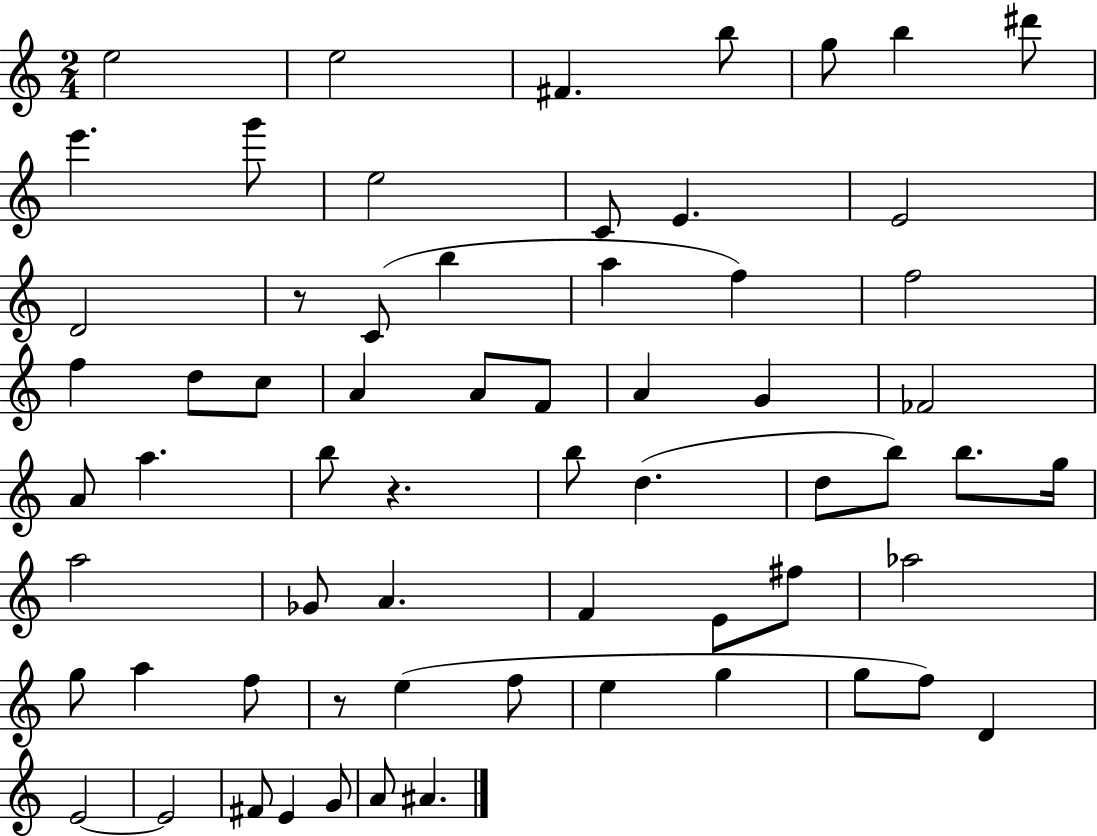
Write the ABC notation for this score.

X:1
T:
M:2/4
L:1/8
K:C
e4 | e4 | ^F3 b | g b2 ^d' |
e'3 g' | e4 | C E3 | E4 |
D4 | z (C b2 | a2 f2) | f4 |
f2 d c | A2 A F | A2 G2 | _F4 |
A a3 | b z3 | b (d3 | d b) b3/2 g/2 |
a4 | _G A3 | F2 E ^f | _a4 |
g a2 f | z (e2 f | e2 g2 | g f) D2 |
E4- | E4 | ^F E2 G | A ^A3 |]